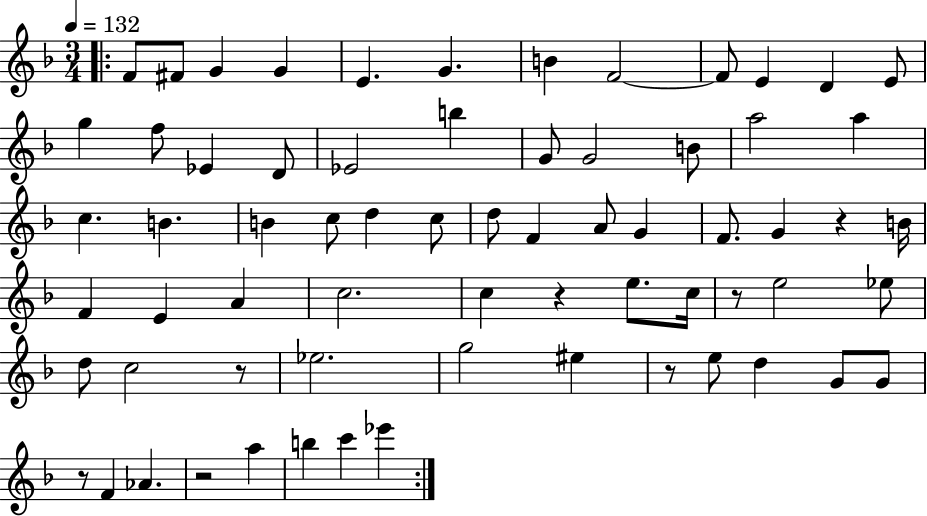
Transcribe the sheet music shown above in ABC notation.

X:1
T:
M:3/4
L:1/8
Q:1/4=132
K:F
|: F ^F G2 G2 | E3 G3 | =B2 F4- | F E2 D2 E |
g2 f _E2 D | _E4 =b2 | G G4 =B | a4 a2 |
c3 =B3 | =B2 c d2 c | d F2 A G2 | F3/2 G2 z2 =B/2 |
F2 E2 A2 | c6 | c2 z2 e3/2 c/2 | z e4 _e |
d c4 z | _e6 | g4 ^e2 | z e d2 G G |
z F2 _A3 | z4 a2 | =b2 c'2 _e'2 :|